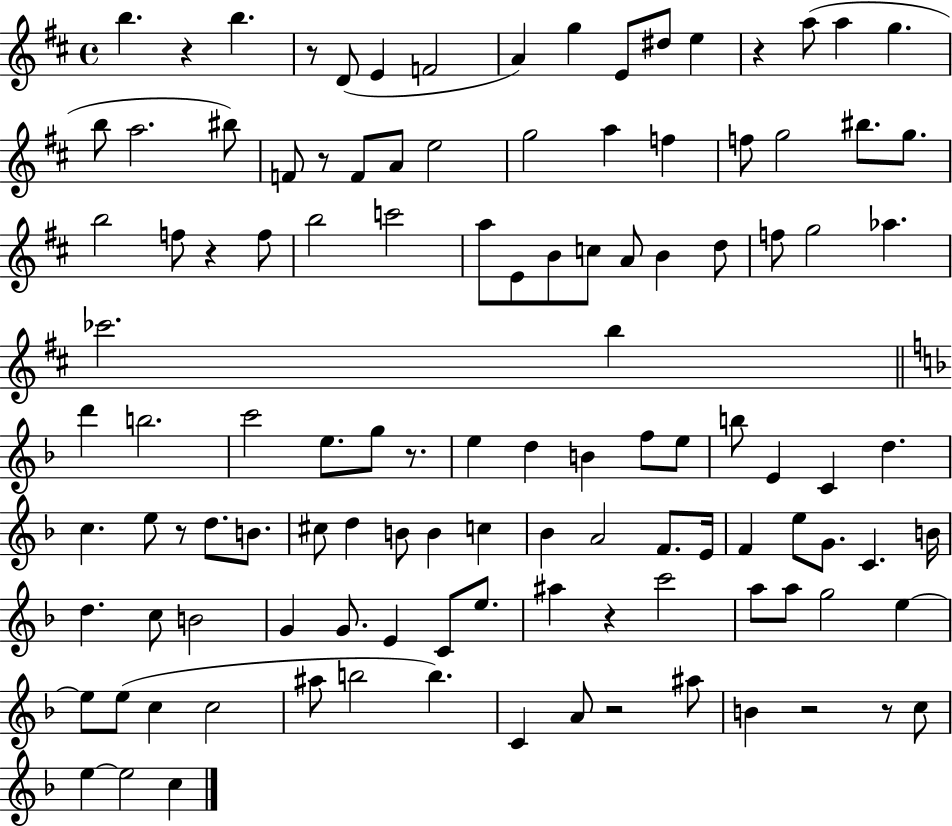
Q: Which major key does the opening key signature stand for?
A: D major